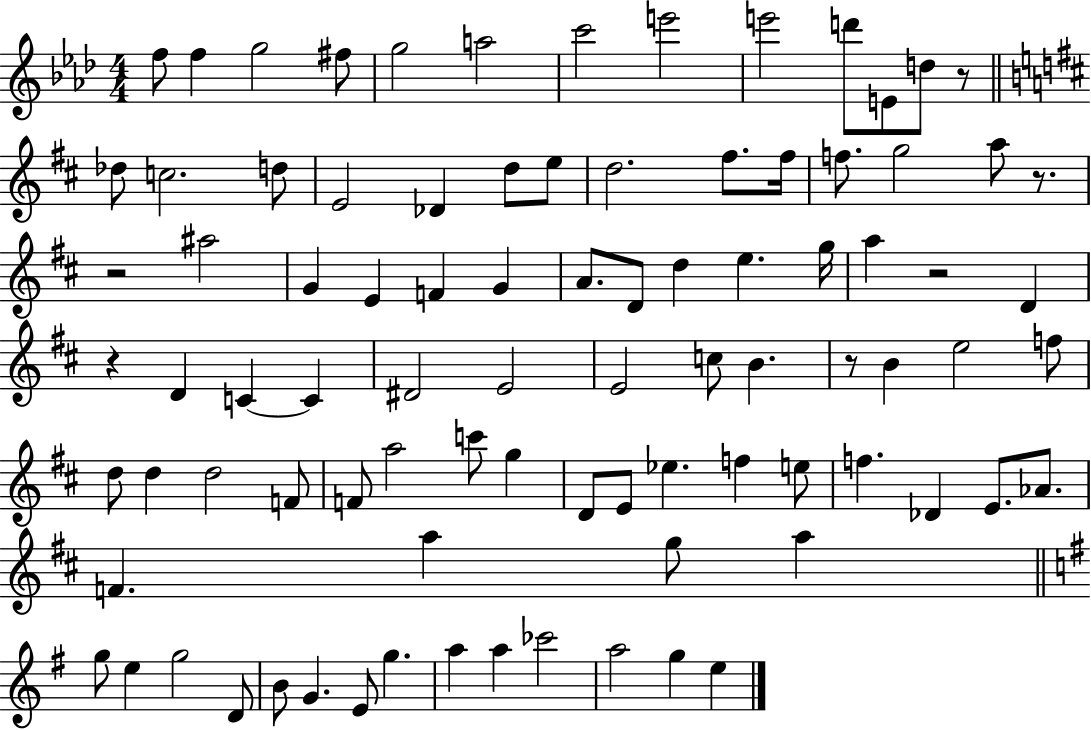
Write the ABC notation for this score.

X:1
T:
M:4/4
L:1/8
K:Ab
f f2 g4 ^f | g4 =a4 | c'4 =e'4 | =e'4 =d' =E =d z ||
K:Bm
_d =c6 =d | E4 _D2 =d e | d6 f3/2 f/2 | =f3/2 g4 a z3/2 |
z4 ^a4 | G2 E2 =F2 G2 | A3/2 D d2 e3 g/2 | a2 z4 D2 |
z2 D2 =C2- =C2 | ^D4 E4 | E4 =c B3 | z B2 e4 =f |
d d2 d4 =F | =F a4 =c' g2 | D E _e3 =f2 =e | =f3 _D2 E3/2 _A3/2 |
=F3 a2 g a2 ||
K:G
g e2 g4 D | B G3 E g3 | a2 a2 _c'4 | a4 g2 e2 |]